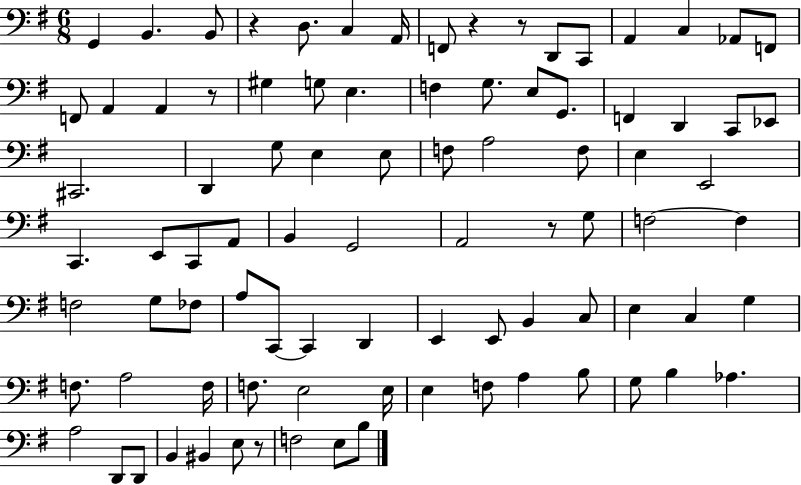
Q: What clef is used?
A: bass